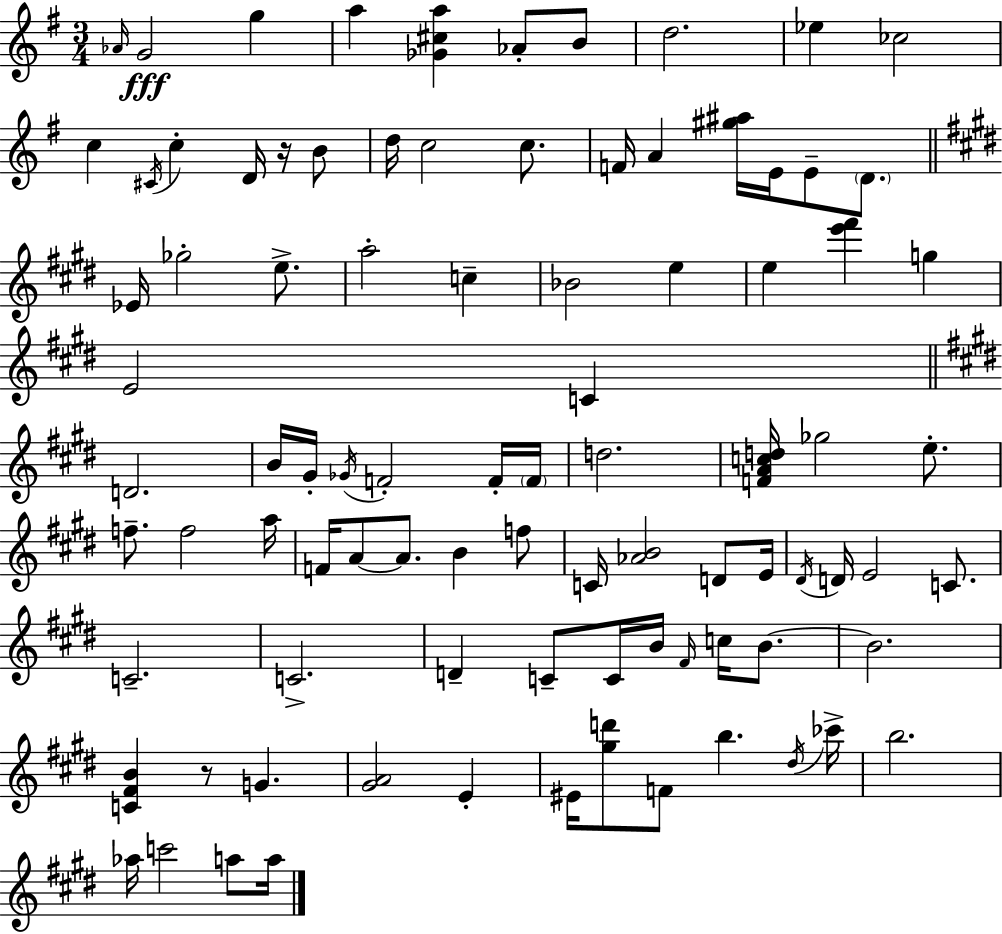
{Ab4/s} G4/h G5/q A5/q [Gb4,C#5,A5]/q Ab4/e B4/e D5/h. Eb5/q Cb5/h C5/q {C#4/s} C5/q D4/s R/s B4/e D5/s C5/h C5/e. F4/s A4/q [G#5,A#5]/s E4/s E4/e D4/e. Eb4/s Gb5/h E5/e. A5/h C5/q Bb4/h E5/q E5/q [E6,F#6]/q G5/q E4/h C4/q D4/h. B4/s G#4/s {Gb4/s} F4/h F4/s F4/s D5/h. [F4,A4,C5,D5]/s Gb5/h E5/e. F5/e. F5/h A5/s F4/s A4/e A4/e. B4/q F5/e C4/s [Ab4,B4]/h D4/e E4/s {D#4/s} D4/s E4/h C4/e. C4/h. C4/h. D4/q C4/e C4/s B4/s {F#4/s} C5/s B4/e. B4/h. [C4,F#4,B4]/q R/e G4/q. [G#4,A4]/h E4/q E#4/s [G#5,D6]/e F4/e B5/q. {D#5/s} Cb6/s B5/h. Ab5/s C6/h A5/e A5/s